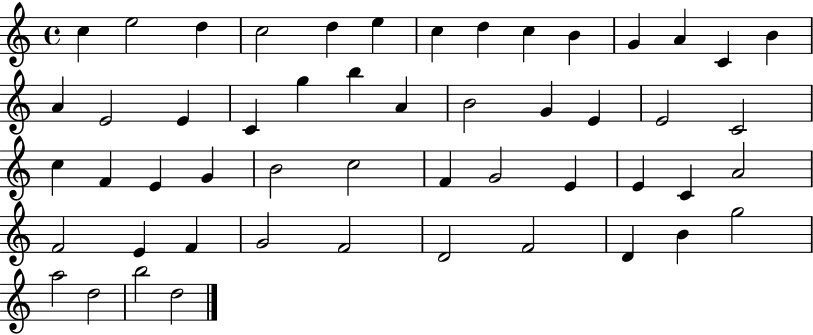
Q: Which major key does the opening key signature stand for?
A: C major